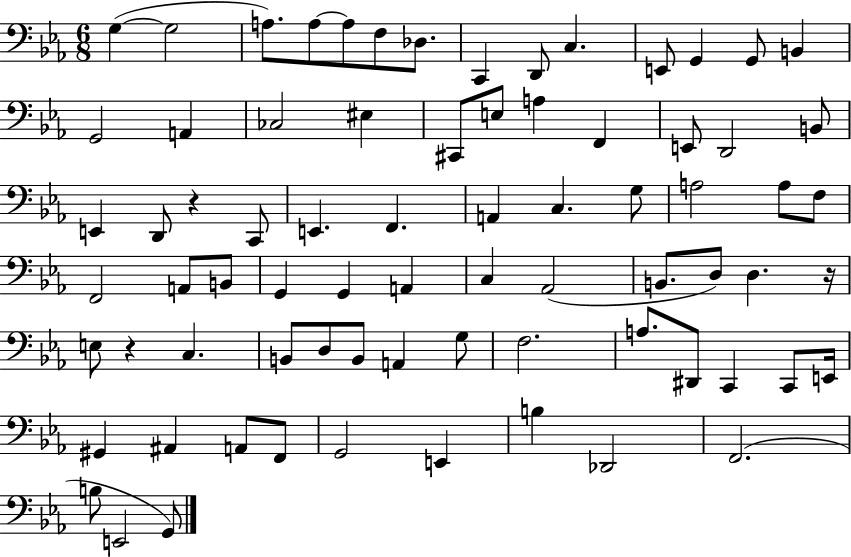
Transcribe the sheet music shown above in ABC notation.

X:1
T:
M:6/8
L:1/8
K:Eb clef=bass
(G,2- G,4 | =A,3/2) =A,- =A, F, _D,3/2 | C,,2 D,, C,3 | =E,, G,,2 G,, =B,,2 |
G,,4 =A,,2 | _C,4 ^E,2 | ^C,, =E, =A,2 F,,2 | =E,, D,,4 =B,, |
=E,,2 D,, z2 C,, | =E,,3 F,,3 | =A,,2 C,3 G, | =A,4 =A, F, |
F,,4 =A,, =B,, | G,,2 G,,2 =A,,2 | C,2 (A,,4 | =B,,3/2 D,) D,3 z/2 |
=E, z2 C,3 | =B,, D, =B,, =A,,2 G, | F,6 | =A,3/2 ^D,, C,,2 C,, =E,,/2 |
^G,,2 ^A,,2 =A,, F,, | G,,4 =E,,2 | =B,2 _D,,4 | (F,,6 |
=B, =E,,4 G,,) |]